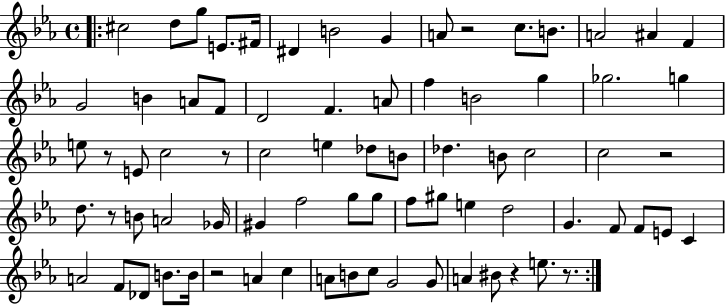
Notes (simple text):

C#5/h D5/e G5/e E4/e. F#4/s D#4/q B4/h G4/q A4/e R/h C5/e. B4/e. A4/h A#4/q F4/q G4/h B4/q A4/e F4/e D4/h F4/q. A4/e F5/q B4/h G5/q Gb5/h. G5/q E5/e R/e E4/e C5/h R/e C5/h E5/q Db5/e B4/e Db5/q. B4/e C5/h C5/h R/h D5/e. R/e B4/e A4/h Gb4/s G#4/q F5/h G5/e G5/e F5/e G#5/e E5/q D5/h G4/q. F4/e F4/e E4/e C4/q A4/h F4/e Db4/e B4/e. B4/s R/h A4/q C5/q A4/e B4/e C5/e G4/h G4/e A4/q B#4/e R/q E5/e. R/e.